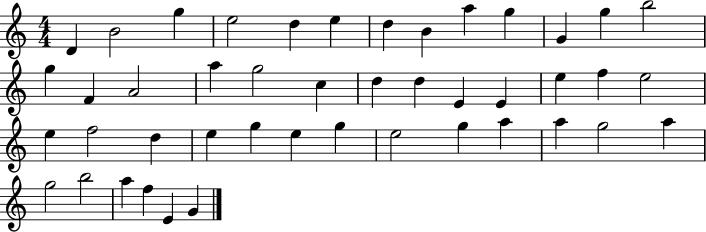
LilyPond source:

{
  \clef treble
  \numericTimeSignature
  \time 4/4
  \key c \major
  d'4 b'2 g''4 | e''2 d''4 e''4 | d''4 b'4 a''4 g''4 | g'4 g''4 b''2 | \break g''4 f'4 a'2 | a''4 g''2 c''4 | d''4 d''4 e'4 e'4 | e''4 f''4 e''2 | \break e''4 f''2 d''4 | e''4 g''4 e''4 g''4 | e''2 g''4 a''4 | a''4 g''2 a''4 | \break g''2 b''2 | a''4 f''4 e'4 g'4 | \bar "|."
}